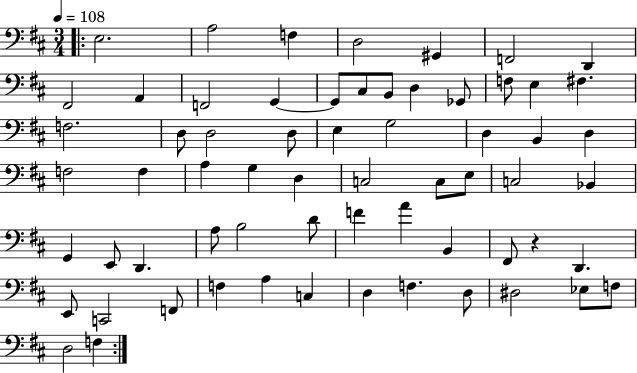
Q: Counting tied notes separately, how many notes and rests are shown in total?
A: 64